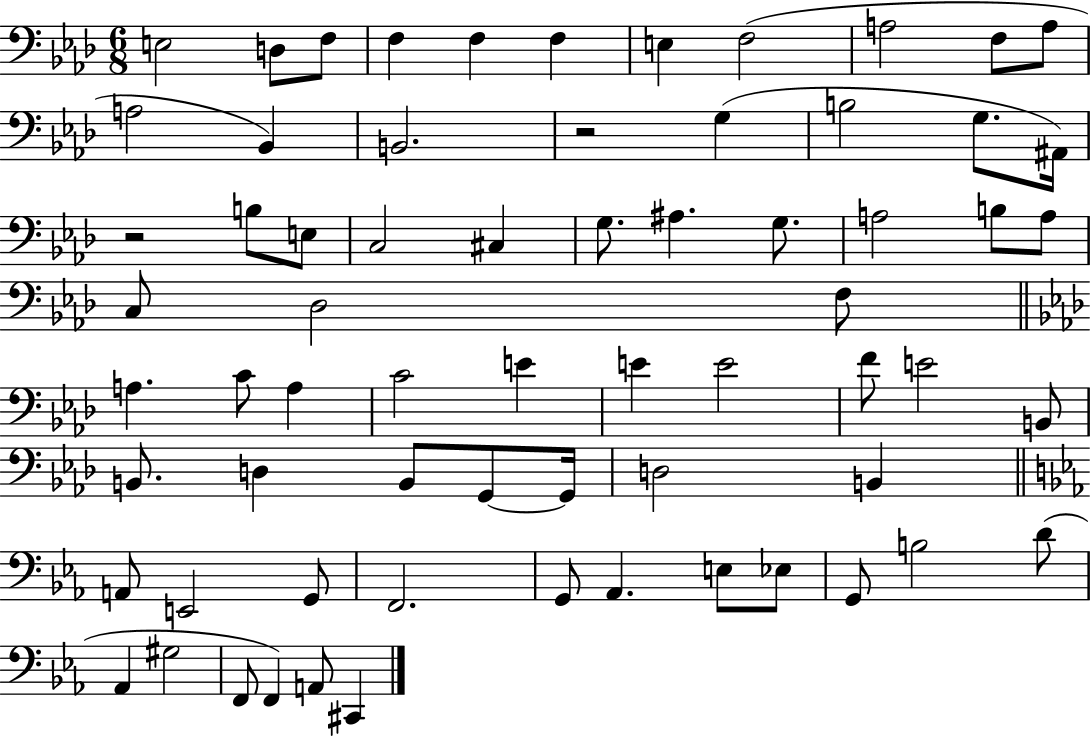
{
  \clef bass
  \numericTimeSignature
  \time 6/8
  \key aes \major
  e2 d8 f8 | f4 f4 f4 | e4 f2( | a2 f8 a8 | \break a2 bes,4) | b,2. | r2 g4( | b2 g8. ais,16) | \break r2 b8 e8 | c2 cis4 | g8. ais4. g8. | a2 b8 a8 | \break c8 des2 f8 | \bar "||" \break \key aes \major a4. c'8 a4 | c'2 e'4 | e'4 e'2 | f'8 e'2 b,8 | \break b,8. d4 b,8 g,8~ g,16 | d2 b,4 | \bar "||" \break \key c \minor a,8 e,2 g,8 | f,2. | g,8 aes,4. e8 ees8 | g,8 b2 d'8( | \break aes,4 gis2 | f,8 f,4) a,8 cis,4 | \bar "|."
}